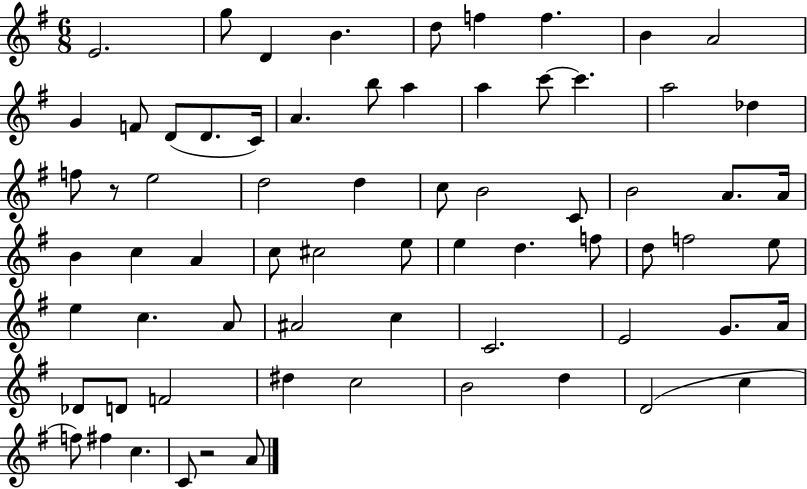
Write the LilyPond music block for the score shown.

{
  \clef treble
  \numericTimeSignature
  \time 6/8
  \key g \major
  e'2. | g''8 d'4 b'4. | d''8 f''4 f''4. | b'4 a'2 | \break g'4 f'8 d'8( d'8. c'16) | a'4. b''8 a''4 | a''4 c'''8~ c'''4. | a''2 des''4 | \break f''8 r8 e''2 | d''2 d''4 | c''8 b'2 c'8 | b'2 a'8. a'16 | \break b'4 c''4 a'4 | c''8 cis''2 e''8 | e''4 d''4. f''8 | d''8 f''2 e''8 | \break e''4 c''4. a'8 | ais'2 c''4 | c'2. | e'2 g'8. a'16 | \break des'8 d'8 f'2 | dis''4 c''2 | b'2 d''4 | d'2( c''4 | \break f''8) fis''4 c''4. | c'8 r2 a'8 | \bar "|."
}